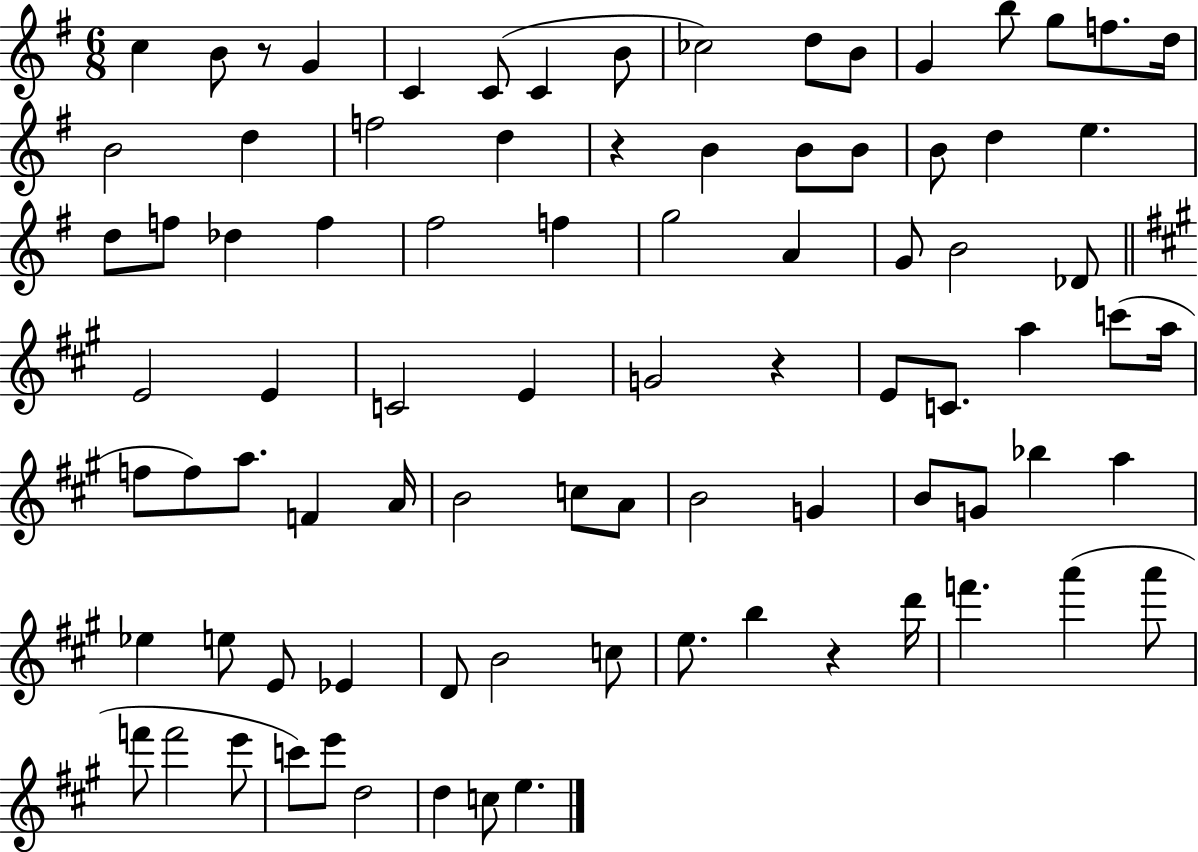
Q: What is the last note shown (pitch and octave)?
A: E5